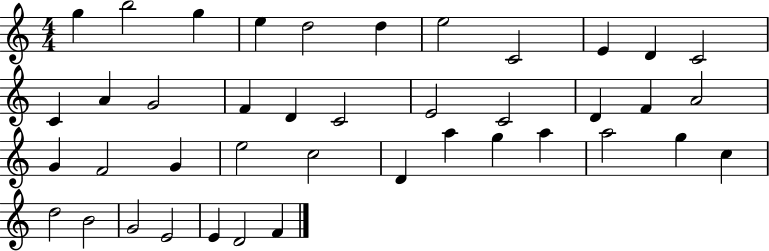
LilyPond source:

{
  \clef treble
  \numericTimeSignature
  \time 4/4
  \key c \major
  g''4 b''2 g''4 | e''4 d''2 d''4 | e''2 c'2 | e'4 d'4 c'2 | \break c'4 a'4 g'2 | f'4 d'4 c'2 | e'2 c'2 | d'4 f'4 a'2 | \break g'4 f'2 g'4 | e''2 c''2 | d'4 a''4 g''4 a''4 | a''2 g''4 c''4 | \break d''2 b'2 | g'2 e'2 | e'4 d'2 f'4 | \bar "|."
}